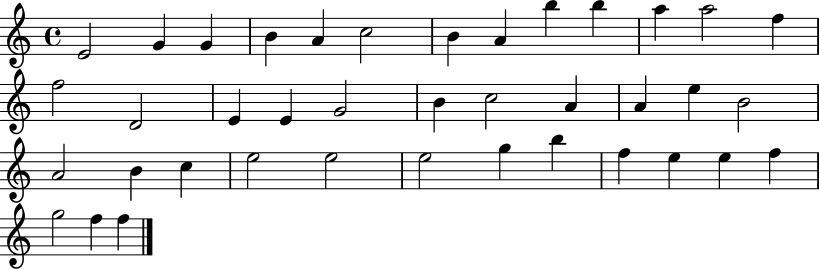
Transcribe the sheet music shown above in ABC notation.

X:1
T:
M:C
L:1/8
K:C
E4 G2 G2 | B2 A2 c4 | B2 A2 b2 b2 | a2 a4 f2 |
f4 D4 | E2 E2 G4 | B2 c4 A2 | A2 e2 B4 |
A4 B2 c2 | e4 e4 | e4 g2 b2 | f2 e2 e2 f2 |
g4 f2 f2 |]